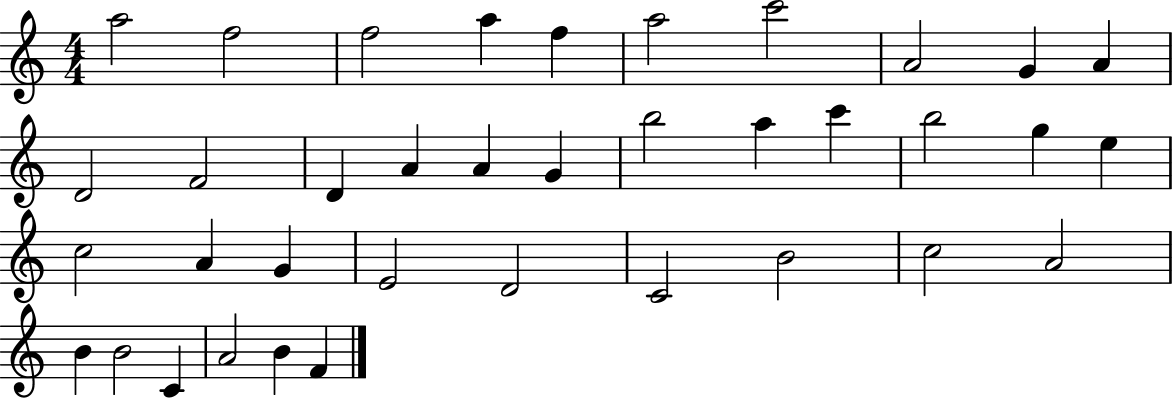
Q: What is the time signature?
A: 4/4